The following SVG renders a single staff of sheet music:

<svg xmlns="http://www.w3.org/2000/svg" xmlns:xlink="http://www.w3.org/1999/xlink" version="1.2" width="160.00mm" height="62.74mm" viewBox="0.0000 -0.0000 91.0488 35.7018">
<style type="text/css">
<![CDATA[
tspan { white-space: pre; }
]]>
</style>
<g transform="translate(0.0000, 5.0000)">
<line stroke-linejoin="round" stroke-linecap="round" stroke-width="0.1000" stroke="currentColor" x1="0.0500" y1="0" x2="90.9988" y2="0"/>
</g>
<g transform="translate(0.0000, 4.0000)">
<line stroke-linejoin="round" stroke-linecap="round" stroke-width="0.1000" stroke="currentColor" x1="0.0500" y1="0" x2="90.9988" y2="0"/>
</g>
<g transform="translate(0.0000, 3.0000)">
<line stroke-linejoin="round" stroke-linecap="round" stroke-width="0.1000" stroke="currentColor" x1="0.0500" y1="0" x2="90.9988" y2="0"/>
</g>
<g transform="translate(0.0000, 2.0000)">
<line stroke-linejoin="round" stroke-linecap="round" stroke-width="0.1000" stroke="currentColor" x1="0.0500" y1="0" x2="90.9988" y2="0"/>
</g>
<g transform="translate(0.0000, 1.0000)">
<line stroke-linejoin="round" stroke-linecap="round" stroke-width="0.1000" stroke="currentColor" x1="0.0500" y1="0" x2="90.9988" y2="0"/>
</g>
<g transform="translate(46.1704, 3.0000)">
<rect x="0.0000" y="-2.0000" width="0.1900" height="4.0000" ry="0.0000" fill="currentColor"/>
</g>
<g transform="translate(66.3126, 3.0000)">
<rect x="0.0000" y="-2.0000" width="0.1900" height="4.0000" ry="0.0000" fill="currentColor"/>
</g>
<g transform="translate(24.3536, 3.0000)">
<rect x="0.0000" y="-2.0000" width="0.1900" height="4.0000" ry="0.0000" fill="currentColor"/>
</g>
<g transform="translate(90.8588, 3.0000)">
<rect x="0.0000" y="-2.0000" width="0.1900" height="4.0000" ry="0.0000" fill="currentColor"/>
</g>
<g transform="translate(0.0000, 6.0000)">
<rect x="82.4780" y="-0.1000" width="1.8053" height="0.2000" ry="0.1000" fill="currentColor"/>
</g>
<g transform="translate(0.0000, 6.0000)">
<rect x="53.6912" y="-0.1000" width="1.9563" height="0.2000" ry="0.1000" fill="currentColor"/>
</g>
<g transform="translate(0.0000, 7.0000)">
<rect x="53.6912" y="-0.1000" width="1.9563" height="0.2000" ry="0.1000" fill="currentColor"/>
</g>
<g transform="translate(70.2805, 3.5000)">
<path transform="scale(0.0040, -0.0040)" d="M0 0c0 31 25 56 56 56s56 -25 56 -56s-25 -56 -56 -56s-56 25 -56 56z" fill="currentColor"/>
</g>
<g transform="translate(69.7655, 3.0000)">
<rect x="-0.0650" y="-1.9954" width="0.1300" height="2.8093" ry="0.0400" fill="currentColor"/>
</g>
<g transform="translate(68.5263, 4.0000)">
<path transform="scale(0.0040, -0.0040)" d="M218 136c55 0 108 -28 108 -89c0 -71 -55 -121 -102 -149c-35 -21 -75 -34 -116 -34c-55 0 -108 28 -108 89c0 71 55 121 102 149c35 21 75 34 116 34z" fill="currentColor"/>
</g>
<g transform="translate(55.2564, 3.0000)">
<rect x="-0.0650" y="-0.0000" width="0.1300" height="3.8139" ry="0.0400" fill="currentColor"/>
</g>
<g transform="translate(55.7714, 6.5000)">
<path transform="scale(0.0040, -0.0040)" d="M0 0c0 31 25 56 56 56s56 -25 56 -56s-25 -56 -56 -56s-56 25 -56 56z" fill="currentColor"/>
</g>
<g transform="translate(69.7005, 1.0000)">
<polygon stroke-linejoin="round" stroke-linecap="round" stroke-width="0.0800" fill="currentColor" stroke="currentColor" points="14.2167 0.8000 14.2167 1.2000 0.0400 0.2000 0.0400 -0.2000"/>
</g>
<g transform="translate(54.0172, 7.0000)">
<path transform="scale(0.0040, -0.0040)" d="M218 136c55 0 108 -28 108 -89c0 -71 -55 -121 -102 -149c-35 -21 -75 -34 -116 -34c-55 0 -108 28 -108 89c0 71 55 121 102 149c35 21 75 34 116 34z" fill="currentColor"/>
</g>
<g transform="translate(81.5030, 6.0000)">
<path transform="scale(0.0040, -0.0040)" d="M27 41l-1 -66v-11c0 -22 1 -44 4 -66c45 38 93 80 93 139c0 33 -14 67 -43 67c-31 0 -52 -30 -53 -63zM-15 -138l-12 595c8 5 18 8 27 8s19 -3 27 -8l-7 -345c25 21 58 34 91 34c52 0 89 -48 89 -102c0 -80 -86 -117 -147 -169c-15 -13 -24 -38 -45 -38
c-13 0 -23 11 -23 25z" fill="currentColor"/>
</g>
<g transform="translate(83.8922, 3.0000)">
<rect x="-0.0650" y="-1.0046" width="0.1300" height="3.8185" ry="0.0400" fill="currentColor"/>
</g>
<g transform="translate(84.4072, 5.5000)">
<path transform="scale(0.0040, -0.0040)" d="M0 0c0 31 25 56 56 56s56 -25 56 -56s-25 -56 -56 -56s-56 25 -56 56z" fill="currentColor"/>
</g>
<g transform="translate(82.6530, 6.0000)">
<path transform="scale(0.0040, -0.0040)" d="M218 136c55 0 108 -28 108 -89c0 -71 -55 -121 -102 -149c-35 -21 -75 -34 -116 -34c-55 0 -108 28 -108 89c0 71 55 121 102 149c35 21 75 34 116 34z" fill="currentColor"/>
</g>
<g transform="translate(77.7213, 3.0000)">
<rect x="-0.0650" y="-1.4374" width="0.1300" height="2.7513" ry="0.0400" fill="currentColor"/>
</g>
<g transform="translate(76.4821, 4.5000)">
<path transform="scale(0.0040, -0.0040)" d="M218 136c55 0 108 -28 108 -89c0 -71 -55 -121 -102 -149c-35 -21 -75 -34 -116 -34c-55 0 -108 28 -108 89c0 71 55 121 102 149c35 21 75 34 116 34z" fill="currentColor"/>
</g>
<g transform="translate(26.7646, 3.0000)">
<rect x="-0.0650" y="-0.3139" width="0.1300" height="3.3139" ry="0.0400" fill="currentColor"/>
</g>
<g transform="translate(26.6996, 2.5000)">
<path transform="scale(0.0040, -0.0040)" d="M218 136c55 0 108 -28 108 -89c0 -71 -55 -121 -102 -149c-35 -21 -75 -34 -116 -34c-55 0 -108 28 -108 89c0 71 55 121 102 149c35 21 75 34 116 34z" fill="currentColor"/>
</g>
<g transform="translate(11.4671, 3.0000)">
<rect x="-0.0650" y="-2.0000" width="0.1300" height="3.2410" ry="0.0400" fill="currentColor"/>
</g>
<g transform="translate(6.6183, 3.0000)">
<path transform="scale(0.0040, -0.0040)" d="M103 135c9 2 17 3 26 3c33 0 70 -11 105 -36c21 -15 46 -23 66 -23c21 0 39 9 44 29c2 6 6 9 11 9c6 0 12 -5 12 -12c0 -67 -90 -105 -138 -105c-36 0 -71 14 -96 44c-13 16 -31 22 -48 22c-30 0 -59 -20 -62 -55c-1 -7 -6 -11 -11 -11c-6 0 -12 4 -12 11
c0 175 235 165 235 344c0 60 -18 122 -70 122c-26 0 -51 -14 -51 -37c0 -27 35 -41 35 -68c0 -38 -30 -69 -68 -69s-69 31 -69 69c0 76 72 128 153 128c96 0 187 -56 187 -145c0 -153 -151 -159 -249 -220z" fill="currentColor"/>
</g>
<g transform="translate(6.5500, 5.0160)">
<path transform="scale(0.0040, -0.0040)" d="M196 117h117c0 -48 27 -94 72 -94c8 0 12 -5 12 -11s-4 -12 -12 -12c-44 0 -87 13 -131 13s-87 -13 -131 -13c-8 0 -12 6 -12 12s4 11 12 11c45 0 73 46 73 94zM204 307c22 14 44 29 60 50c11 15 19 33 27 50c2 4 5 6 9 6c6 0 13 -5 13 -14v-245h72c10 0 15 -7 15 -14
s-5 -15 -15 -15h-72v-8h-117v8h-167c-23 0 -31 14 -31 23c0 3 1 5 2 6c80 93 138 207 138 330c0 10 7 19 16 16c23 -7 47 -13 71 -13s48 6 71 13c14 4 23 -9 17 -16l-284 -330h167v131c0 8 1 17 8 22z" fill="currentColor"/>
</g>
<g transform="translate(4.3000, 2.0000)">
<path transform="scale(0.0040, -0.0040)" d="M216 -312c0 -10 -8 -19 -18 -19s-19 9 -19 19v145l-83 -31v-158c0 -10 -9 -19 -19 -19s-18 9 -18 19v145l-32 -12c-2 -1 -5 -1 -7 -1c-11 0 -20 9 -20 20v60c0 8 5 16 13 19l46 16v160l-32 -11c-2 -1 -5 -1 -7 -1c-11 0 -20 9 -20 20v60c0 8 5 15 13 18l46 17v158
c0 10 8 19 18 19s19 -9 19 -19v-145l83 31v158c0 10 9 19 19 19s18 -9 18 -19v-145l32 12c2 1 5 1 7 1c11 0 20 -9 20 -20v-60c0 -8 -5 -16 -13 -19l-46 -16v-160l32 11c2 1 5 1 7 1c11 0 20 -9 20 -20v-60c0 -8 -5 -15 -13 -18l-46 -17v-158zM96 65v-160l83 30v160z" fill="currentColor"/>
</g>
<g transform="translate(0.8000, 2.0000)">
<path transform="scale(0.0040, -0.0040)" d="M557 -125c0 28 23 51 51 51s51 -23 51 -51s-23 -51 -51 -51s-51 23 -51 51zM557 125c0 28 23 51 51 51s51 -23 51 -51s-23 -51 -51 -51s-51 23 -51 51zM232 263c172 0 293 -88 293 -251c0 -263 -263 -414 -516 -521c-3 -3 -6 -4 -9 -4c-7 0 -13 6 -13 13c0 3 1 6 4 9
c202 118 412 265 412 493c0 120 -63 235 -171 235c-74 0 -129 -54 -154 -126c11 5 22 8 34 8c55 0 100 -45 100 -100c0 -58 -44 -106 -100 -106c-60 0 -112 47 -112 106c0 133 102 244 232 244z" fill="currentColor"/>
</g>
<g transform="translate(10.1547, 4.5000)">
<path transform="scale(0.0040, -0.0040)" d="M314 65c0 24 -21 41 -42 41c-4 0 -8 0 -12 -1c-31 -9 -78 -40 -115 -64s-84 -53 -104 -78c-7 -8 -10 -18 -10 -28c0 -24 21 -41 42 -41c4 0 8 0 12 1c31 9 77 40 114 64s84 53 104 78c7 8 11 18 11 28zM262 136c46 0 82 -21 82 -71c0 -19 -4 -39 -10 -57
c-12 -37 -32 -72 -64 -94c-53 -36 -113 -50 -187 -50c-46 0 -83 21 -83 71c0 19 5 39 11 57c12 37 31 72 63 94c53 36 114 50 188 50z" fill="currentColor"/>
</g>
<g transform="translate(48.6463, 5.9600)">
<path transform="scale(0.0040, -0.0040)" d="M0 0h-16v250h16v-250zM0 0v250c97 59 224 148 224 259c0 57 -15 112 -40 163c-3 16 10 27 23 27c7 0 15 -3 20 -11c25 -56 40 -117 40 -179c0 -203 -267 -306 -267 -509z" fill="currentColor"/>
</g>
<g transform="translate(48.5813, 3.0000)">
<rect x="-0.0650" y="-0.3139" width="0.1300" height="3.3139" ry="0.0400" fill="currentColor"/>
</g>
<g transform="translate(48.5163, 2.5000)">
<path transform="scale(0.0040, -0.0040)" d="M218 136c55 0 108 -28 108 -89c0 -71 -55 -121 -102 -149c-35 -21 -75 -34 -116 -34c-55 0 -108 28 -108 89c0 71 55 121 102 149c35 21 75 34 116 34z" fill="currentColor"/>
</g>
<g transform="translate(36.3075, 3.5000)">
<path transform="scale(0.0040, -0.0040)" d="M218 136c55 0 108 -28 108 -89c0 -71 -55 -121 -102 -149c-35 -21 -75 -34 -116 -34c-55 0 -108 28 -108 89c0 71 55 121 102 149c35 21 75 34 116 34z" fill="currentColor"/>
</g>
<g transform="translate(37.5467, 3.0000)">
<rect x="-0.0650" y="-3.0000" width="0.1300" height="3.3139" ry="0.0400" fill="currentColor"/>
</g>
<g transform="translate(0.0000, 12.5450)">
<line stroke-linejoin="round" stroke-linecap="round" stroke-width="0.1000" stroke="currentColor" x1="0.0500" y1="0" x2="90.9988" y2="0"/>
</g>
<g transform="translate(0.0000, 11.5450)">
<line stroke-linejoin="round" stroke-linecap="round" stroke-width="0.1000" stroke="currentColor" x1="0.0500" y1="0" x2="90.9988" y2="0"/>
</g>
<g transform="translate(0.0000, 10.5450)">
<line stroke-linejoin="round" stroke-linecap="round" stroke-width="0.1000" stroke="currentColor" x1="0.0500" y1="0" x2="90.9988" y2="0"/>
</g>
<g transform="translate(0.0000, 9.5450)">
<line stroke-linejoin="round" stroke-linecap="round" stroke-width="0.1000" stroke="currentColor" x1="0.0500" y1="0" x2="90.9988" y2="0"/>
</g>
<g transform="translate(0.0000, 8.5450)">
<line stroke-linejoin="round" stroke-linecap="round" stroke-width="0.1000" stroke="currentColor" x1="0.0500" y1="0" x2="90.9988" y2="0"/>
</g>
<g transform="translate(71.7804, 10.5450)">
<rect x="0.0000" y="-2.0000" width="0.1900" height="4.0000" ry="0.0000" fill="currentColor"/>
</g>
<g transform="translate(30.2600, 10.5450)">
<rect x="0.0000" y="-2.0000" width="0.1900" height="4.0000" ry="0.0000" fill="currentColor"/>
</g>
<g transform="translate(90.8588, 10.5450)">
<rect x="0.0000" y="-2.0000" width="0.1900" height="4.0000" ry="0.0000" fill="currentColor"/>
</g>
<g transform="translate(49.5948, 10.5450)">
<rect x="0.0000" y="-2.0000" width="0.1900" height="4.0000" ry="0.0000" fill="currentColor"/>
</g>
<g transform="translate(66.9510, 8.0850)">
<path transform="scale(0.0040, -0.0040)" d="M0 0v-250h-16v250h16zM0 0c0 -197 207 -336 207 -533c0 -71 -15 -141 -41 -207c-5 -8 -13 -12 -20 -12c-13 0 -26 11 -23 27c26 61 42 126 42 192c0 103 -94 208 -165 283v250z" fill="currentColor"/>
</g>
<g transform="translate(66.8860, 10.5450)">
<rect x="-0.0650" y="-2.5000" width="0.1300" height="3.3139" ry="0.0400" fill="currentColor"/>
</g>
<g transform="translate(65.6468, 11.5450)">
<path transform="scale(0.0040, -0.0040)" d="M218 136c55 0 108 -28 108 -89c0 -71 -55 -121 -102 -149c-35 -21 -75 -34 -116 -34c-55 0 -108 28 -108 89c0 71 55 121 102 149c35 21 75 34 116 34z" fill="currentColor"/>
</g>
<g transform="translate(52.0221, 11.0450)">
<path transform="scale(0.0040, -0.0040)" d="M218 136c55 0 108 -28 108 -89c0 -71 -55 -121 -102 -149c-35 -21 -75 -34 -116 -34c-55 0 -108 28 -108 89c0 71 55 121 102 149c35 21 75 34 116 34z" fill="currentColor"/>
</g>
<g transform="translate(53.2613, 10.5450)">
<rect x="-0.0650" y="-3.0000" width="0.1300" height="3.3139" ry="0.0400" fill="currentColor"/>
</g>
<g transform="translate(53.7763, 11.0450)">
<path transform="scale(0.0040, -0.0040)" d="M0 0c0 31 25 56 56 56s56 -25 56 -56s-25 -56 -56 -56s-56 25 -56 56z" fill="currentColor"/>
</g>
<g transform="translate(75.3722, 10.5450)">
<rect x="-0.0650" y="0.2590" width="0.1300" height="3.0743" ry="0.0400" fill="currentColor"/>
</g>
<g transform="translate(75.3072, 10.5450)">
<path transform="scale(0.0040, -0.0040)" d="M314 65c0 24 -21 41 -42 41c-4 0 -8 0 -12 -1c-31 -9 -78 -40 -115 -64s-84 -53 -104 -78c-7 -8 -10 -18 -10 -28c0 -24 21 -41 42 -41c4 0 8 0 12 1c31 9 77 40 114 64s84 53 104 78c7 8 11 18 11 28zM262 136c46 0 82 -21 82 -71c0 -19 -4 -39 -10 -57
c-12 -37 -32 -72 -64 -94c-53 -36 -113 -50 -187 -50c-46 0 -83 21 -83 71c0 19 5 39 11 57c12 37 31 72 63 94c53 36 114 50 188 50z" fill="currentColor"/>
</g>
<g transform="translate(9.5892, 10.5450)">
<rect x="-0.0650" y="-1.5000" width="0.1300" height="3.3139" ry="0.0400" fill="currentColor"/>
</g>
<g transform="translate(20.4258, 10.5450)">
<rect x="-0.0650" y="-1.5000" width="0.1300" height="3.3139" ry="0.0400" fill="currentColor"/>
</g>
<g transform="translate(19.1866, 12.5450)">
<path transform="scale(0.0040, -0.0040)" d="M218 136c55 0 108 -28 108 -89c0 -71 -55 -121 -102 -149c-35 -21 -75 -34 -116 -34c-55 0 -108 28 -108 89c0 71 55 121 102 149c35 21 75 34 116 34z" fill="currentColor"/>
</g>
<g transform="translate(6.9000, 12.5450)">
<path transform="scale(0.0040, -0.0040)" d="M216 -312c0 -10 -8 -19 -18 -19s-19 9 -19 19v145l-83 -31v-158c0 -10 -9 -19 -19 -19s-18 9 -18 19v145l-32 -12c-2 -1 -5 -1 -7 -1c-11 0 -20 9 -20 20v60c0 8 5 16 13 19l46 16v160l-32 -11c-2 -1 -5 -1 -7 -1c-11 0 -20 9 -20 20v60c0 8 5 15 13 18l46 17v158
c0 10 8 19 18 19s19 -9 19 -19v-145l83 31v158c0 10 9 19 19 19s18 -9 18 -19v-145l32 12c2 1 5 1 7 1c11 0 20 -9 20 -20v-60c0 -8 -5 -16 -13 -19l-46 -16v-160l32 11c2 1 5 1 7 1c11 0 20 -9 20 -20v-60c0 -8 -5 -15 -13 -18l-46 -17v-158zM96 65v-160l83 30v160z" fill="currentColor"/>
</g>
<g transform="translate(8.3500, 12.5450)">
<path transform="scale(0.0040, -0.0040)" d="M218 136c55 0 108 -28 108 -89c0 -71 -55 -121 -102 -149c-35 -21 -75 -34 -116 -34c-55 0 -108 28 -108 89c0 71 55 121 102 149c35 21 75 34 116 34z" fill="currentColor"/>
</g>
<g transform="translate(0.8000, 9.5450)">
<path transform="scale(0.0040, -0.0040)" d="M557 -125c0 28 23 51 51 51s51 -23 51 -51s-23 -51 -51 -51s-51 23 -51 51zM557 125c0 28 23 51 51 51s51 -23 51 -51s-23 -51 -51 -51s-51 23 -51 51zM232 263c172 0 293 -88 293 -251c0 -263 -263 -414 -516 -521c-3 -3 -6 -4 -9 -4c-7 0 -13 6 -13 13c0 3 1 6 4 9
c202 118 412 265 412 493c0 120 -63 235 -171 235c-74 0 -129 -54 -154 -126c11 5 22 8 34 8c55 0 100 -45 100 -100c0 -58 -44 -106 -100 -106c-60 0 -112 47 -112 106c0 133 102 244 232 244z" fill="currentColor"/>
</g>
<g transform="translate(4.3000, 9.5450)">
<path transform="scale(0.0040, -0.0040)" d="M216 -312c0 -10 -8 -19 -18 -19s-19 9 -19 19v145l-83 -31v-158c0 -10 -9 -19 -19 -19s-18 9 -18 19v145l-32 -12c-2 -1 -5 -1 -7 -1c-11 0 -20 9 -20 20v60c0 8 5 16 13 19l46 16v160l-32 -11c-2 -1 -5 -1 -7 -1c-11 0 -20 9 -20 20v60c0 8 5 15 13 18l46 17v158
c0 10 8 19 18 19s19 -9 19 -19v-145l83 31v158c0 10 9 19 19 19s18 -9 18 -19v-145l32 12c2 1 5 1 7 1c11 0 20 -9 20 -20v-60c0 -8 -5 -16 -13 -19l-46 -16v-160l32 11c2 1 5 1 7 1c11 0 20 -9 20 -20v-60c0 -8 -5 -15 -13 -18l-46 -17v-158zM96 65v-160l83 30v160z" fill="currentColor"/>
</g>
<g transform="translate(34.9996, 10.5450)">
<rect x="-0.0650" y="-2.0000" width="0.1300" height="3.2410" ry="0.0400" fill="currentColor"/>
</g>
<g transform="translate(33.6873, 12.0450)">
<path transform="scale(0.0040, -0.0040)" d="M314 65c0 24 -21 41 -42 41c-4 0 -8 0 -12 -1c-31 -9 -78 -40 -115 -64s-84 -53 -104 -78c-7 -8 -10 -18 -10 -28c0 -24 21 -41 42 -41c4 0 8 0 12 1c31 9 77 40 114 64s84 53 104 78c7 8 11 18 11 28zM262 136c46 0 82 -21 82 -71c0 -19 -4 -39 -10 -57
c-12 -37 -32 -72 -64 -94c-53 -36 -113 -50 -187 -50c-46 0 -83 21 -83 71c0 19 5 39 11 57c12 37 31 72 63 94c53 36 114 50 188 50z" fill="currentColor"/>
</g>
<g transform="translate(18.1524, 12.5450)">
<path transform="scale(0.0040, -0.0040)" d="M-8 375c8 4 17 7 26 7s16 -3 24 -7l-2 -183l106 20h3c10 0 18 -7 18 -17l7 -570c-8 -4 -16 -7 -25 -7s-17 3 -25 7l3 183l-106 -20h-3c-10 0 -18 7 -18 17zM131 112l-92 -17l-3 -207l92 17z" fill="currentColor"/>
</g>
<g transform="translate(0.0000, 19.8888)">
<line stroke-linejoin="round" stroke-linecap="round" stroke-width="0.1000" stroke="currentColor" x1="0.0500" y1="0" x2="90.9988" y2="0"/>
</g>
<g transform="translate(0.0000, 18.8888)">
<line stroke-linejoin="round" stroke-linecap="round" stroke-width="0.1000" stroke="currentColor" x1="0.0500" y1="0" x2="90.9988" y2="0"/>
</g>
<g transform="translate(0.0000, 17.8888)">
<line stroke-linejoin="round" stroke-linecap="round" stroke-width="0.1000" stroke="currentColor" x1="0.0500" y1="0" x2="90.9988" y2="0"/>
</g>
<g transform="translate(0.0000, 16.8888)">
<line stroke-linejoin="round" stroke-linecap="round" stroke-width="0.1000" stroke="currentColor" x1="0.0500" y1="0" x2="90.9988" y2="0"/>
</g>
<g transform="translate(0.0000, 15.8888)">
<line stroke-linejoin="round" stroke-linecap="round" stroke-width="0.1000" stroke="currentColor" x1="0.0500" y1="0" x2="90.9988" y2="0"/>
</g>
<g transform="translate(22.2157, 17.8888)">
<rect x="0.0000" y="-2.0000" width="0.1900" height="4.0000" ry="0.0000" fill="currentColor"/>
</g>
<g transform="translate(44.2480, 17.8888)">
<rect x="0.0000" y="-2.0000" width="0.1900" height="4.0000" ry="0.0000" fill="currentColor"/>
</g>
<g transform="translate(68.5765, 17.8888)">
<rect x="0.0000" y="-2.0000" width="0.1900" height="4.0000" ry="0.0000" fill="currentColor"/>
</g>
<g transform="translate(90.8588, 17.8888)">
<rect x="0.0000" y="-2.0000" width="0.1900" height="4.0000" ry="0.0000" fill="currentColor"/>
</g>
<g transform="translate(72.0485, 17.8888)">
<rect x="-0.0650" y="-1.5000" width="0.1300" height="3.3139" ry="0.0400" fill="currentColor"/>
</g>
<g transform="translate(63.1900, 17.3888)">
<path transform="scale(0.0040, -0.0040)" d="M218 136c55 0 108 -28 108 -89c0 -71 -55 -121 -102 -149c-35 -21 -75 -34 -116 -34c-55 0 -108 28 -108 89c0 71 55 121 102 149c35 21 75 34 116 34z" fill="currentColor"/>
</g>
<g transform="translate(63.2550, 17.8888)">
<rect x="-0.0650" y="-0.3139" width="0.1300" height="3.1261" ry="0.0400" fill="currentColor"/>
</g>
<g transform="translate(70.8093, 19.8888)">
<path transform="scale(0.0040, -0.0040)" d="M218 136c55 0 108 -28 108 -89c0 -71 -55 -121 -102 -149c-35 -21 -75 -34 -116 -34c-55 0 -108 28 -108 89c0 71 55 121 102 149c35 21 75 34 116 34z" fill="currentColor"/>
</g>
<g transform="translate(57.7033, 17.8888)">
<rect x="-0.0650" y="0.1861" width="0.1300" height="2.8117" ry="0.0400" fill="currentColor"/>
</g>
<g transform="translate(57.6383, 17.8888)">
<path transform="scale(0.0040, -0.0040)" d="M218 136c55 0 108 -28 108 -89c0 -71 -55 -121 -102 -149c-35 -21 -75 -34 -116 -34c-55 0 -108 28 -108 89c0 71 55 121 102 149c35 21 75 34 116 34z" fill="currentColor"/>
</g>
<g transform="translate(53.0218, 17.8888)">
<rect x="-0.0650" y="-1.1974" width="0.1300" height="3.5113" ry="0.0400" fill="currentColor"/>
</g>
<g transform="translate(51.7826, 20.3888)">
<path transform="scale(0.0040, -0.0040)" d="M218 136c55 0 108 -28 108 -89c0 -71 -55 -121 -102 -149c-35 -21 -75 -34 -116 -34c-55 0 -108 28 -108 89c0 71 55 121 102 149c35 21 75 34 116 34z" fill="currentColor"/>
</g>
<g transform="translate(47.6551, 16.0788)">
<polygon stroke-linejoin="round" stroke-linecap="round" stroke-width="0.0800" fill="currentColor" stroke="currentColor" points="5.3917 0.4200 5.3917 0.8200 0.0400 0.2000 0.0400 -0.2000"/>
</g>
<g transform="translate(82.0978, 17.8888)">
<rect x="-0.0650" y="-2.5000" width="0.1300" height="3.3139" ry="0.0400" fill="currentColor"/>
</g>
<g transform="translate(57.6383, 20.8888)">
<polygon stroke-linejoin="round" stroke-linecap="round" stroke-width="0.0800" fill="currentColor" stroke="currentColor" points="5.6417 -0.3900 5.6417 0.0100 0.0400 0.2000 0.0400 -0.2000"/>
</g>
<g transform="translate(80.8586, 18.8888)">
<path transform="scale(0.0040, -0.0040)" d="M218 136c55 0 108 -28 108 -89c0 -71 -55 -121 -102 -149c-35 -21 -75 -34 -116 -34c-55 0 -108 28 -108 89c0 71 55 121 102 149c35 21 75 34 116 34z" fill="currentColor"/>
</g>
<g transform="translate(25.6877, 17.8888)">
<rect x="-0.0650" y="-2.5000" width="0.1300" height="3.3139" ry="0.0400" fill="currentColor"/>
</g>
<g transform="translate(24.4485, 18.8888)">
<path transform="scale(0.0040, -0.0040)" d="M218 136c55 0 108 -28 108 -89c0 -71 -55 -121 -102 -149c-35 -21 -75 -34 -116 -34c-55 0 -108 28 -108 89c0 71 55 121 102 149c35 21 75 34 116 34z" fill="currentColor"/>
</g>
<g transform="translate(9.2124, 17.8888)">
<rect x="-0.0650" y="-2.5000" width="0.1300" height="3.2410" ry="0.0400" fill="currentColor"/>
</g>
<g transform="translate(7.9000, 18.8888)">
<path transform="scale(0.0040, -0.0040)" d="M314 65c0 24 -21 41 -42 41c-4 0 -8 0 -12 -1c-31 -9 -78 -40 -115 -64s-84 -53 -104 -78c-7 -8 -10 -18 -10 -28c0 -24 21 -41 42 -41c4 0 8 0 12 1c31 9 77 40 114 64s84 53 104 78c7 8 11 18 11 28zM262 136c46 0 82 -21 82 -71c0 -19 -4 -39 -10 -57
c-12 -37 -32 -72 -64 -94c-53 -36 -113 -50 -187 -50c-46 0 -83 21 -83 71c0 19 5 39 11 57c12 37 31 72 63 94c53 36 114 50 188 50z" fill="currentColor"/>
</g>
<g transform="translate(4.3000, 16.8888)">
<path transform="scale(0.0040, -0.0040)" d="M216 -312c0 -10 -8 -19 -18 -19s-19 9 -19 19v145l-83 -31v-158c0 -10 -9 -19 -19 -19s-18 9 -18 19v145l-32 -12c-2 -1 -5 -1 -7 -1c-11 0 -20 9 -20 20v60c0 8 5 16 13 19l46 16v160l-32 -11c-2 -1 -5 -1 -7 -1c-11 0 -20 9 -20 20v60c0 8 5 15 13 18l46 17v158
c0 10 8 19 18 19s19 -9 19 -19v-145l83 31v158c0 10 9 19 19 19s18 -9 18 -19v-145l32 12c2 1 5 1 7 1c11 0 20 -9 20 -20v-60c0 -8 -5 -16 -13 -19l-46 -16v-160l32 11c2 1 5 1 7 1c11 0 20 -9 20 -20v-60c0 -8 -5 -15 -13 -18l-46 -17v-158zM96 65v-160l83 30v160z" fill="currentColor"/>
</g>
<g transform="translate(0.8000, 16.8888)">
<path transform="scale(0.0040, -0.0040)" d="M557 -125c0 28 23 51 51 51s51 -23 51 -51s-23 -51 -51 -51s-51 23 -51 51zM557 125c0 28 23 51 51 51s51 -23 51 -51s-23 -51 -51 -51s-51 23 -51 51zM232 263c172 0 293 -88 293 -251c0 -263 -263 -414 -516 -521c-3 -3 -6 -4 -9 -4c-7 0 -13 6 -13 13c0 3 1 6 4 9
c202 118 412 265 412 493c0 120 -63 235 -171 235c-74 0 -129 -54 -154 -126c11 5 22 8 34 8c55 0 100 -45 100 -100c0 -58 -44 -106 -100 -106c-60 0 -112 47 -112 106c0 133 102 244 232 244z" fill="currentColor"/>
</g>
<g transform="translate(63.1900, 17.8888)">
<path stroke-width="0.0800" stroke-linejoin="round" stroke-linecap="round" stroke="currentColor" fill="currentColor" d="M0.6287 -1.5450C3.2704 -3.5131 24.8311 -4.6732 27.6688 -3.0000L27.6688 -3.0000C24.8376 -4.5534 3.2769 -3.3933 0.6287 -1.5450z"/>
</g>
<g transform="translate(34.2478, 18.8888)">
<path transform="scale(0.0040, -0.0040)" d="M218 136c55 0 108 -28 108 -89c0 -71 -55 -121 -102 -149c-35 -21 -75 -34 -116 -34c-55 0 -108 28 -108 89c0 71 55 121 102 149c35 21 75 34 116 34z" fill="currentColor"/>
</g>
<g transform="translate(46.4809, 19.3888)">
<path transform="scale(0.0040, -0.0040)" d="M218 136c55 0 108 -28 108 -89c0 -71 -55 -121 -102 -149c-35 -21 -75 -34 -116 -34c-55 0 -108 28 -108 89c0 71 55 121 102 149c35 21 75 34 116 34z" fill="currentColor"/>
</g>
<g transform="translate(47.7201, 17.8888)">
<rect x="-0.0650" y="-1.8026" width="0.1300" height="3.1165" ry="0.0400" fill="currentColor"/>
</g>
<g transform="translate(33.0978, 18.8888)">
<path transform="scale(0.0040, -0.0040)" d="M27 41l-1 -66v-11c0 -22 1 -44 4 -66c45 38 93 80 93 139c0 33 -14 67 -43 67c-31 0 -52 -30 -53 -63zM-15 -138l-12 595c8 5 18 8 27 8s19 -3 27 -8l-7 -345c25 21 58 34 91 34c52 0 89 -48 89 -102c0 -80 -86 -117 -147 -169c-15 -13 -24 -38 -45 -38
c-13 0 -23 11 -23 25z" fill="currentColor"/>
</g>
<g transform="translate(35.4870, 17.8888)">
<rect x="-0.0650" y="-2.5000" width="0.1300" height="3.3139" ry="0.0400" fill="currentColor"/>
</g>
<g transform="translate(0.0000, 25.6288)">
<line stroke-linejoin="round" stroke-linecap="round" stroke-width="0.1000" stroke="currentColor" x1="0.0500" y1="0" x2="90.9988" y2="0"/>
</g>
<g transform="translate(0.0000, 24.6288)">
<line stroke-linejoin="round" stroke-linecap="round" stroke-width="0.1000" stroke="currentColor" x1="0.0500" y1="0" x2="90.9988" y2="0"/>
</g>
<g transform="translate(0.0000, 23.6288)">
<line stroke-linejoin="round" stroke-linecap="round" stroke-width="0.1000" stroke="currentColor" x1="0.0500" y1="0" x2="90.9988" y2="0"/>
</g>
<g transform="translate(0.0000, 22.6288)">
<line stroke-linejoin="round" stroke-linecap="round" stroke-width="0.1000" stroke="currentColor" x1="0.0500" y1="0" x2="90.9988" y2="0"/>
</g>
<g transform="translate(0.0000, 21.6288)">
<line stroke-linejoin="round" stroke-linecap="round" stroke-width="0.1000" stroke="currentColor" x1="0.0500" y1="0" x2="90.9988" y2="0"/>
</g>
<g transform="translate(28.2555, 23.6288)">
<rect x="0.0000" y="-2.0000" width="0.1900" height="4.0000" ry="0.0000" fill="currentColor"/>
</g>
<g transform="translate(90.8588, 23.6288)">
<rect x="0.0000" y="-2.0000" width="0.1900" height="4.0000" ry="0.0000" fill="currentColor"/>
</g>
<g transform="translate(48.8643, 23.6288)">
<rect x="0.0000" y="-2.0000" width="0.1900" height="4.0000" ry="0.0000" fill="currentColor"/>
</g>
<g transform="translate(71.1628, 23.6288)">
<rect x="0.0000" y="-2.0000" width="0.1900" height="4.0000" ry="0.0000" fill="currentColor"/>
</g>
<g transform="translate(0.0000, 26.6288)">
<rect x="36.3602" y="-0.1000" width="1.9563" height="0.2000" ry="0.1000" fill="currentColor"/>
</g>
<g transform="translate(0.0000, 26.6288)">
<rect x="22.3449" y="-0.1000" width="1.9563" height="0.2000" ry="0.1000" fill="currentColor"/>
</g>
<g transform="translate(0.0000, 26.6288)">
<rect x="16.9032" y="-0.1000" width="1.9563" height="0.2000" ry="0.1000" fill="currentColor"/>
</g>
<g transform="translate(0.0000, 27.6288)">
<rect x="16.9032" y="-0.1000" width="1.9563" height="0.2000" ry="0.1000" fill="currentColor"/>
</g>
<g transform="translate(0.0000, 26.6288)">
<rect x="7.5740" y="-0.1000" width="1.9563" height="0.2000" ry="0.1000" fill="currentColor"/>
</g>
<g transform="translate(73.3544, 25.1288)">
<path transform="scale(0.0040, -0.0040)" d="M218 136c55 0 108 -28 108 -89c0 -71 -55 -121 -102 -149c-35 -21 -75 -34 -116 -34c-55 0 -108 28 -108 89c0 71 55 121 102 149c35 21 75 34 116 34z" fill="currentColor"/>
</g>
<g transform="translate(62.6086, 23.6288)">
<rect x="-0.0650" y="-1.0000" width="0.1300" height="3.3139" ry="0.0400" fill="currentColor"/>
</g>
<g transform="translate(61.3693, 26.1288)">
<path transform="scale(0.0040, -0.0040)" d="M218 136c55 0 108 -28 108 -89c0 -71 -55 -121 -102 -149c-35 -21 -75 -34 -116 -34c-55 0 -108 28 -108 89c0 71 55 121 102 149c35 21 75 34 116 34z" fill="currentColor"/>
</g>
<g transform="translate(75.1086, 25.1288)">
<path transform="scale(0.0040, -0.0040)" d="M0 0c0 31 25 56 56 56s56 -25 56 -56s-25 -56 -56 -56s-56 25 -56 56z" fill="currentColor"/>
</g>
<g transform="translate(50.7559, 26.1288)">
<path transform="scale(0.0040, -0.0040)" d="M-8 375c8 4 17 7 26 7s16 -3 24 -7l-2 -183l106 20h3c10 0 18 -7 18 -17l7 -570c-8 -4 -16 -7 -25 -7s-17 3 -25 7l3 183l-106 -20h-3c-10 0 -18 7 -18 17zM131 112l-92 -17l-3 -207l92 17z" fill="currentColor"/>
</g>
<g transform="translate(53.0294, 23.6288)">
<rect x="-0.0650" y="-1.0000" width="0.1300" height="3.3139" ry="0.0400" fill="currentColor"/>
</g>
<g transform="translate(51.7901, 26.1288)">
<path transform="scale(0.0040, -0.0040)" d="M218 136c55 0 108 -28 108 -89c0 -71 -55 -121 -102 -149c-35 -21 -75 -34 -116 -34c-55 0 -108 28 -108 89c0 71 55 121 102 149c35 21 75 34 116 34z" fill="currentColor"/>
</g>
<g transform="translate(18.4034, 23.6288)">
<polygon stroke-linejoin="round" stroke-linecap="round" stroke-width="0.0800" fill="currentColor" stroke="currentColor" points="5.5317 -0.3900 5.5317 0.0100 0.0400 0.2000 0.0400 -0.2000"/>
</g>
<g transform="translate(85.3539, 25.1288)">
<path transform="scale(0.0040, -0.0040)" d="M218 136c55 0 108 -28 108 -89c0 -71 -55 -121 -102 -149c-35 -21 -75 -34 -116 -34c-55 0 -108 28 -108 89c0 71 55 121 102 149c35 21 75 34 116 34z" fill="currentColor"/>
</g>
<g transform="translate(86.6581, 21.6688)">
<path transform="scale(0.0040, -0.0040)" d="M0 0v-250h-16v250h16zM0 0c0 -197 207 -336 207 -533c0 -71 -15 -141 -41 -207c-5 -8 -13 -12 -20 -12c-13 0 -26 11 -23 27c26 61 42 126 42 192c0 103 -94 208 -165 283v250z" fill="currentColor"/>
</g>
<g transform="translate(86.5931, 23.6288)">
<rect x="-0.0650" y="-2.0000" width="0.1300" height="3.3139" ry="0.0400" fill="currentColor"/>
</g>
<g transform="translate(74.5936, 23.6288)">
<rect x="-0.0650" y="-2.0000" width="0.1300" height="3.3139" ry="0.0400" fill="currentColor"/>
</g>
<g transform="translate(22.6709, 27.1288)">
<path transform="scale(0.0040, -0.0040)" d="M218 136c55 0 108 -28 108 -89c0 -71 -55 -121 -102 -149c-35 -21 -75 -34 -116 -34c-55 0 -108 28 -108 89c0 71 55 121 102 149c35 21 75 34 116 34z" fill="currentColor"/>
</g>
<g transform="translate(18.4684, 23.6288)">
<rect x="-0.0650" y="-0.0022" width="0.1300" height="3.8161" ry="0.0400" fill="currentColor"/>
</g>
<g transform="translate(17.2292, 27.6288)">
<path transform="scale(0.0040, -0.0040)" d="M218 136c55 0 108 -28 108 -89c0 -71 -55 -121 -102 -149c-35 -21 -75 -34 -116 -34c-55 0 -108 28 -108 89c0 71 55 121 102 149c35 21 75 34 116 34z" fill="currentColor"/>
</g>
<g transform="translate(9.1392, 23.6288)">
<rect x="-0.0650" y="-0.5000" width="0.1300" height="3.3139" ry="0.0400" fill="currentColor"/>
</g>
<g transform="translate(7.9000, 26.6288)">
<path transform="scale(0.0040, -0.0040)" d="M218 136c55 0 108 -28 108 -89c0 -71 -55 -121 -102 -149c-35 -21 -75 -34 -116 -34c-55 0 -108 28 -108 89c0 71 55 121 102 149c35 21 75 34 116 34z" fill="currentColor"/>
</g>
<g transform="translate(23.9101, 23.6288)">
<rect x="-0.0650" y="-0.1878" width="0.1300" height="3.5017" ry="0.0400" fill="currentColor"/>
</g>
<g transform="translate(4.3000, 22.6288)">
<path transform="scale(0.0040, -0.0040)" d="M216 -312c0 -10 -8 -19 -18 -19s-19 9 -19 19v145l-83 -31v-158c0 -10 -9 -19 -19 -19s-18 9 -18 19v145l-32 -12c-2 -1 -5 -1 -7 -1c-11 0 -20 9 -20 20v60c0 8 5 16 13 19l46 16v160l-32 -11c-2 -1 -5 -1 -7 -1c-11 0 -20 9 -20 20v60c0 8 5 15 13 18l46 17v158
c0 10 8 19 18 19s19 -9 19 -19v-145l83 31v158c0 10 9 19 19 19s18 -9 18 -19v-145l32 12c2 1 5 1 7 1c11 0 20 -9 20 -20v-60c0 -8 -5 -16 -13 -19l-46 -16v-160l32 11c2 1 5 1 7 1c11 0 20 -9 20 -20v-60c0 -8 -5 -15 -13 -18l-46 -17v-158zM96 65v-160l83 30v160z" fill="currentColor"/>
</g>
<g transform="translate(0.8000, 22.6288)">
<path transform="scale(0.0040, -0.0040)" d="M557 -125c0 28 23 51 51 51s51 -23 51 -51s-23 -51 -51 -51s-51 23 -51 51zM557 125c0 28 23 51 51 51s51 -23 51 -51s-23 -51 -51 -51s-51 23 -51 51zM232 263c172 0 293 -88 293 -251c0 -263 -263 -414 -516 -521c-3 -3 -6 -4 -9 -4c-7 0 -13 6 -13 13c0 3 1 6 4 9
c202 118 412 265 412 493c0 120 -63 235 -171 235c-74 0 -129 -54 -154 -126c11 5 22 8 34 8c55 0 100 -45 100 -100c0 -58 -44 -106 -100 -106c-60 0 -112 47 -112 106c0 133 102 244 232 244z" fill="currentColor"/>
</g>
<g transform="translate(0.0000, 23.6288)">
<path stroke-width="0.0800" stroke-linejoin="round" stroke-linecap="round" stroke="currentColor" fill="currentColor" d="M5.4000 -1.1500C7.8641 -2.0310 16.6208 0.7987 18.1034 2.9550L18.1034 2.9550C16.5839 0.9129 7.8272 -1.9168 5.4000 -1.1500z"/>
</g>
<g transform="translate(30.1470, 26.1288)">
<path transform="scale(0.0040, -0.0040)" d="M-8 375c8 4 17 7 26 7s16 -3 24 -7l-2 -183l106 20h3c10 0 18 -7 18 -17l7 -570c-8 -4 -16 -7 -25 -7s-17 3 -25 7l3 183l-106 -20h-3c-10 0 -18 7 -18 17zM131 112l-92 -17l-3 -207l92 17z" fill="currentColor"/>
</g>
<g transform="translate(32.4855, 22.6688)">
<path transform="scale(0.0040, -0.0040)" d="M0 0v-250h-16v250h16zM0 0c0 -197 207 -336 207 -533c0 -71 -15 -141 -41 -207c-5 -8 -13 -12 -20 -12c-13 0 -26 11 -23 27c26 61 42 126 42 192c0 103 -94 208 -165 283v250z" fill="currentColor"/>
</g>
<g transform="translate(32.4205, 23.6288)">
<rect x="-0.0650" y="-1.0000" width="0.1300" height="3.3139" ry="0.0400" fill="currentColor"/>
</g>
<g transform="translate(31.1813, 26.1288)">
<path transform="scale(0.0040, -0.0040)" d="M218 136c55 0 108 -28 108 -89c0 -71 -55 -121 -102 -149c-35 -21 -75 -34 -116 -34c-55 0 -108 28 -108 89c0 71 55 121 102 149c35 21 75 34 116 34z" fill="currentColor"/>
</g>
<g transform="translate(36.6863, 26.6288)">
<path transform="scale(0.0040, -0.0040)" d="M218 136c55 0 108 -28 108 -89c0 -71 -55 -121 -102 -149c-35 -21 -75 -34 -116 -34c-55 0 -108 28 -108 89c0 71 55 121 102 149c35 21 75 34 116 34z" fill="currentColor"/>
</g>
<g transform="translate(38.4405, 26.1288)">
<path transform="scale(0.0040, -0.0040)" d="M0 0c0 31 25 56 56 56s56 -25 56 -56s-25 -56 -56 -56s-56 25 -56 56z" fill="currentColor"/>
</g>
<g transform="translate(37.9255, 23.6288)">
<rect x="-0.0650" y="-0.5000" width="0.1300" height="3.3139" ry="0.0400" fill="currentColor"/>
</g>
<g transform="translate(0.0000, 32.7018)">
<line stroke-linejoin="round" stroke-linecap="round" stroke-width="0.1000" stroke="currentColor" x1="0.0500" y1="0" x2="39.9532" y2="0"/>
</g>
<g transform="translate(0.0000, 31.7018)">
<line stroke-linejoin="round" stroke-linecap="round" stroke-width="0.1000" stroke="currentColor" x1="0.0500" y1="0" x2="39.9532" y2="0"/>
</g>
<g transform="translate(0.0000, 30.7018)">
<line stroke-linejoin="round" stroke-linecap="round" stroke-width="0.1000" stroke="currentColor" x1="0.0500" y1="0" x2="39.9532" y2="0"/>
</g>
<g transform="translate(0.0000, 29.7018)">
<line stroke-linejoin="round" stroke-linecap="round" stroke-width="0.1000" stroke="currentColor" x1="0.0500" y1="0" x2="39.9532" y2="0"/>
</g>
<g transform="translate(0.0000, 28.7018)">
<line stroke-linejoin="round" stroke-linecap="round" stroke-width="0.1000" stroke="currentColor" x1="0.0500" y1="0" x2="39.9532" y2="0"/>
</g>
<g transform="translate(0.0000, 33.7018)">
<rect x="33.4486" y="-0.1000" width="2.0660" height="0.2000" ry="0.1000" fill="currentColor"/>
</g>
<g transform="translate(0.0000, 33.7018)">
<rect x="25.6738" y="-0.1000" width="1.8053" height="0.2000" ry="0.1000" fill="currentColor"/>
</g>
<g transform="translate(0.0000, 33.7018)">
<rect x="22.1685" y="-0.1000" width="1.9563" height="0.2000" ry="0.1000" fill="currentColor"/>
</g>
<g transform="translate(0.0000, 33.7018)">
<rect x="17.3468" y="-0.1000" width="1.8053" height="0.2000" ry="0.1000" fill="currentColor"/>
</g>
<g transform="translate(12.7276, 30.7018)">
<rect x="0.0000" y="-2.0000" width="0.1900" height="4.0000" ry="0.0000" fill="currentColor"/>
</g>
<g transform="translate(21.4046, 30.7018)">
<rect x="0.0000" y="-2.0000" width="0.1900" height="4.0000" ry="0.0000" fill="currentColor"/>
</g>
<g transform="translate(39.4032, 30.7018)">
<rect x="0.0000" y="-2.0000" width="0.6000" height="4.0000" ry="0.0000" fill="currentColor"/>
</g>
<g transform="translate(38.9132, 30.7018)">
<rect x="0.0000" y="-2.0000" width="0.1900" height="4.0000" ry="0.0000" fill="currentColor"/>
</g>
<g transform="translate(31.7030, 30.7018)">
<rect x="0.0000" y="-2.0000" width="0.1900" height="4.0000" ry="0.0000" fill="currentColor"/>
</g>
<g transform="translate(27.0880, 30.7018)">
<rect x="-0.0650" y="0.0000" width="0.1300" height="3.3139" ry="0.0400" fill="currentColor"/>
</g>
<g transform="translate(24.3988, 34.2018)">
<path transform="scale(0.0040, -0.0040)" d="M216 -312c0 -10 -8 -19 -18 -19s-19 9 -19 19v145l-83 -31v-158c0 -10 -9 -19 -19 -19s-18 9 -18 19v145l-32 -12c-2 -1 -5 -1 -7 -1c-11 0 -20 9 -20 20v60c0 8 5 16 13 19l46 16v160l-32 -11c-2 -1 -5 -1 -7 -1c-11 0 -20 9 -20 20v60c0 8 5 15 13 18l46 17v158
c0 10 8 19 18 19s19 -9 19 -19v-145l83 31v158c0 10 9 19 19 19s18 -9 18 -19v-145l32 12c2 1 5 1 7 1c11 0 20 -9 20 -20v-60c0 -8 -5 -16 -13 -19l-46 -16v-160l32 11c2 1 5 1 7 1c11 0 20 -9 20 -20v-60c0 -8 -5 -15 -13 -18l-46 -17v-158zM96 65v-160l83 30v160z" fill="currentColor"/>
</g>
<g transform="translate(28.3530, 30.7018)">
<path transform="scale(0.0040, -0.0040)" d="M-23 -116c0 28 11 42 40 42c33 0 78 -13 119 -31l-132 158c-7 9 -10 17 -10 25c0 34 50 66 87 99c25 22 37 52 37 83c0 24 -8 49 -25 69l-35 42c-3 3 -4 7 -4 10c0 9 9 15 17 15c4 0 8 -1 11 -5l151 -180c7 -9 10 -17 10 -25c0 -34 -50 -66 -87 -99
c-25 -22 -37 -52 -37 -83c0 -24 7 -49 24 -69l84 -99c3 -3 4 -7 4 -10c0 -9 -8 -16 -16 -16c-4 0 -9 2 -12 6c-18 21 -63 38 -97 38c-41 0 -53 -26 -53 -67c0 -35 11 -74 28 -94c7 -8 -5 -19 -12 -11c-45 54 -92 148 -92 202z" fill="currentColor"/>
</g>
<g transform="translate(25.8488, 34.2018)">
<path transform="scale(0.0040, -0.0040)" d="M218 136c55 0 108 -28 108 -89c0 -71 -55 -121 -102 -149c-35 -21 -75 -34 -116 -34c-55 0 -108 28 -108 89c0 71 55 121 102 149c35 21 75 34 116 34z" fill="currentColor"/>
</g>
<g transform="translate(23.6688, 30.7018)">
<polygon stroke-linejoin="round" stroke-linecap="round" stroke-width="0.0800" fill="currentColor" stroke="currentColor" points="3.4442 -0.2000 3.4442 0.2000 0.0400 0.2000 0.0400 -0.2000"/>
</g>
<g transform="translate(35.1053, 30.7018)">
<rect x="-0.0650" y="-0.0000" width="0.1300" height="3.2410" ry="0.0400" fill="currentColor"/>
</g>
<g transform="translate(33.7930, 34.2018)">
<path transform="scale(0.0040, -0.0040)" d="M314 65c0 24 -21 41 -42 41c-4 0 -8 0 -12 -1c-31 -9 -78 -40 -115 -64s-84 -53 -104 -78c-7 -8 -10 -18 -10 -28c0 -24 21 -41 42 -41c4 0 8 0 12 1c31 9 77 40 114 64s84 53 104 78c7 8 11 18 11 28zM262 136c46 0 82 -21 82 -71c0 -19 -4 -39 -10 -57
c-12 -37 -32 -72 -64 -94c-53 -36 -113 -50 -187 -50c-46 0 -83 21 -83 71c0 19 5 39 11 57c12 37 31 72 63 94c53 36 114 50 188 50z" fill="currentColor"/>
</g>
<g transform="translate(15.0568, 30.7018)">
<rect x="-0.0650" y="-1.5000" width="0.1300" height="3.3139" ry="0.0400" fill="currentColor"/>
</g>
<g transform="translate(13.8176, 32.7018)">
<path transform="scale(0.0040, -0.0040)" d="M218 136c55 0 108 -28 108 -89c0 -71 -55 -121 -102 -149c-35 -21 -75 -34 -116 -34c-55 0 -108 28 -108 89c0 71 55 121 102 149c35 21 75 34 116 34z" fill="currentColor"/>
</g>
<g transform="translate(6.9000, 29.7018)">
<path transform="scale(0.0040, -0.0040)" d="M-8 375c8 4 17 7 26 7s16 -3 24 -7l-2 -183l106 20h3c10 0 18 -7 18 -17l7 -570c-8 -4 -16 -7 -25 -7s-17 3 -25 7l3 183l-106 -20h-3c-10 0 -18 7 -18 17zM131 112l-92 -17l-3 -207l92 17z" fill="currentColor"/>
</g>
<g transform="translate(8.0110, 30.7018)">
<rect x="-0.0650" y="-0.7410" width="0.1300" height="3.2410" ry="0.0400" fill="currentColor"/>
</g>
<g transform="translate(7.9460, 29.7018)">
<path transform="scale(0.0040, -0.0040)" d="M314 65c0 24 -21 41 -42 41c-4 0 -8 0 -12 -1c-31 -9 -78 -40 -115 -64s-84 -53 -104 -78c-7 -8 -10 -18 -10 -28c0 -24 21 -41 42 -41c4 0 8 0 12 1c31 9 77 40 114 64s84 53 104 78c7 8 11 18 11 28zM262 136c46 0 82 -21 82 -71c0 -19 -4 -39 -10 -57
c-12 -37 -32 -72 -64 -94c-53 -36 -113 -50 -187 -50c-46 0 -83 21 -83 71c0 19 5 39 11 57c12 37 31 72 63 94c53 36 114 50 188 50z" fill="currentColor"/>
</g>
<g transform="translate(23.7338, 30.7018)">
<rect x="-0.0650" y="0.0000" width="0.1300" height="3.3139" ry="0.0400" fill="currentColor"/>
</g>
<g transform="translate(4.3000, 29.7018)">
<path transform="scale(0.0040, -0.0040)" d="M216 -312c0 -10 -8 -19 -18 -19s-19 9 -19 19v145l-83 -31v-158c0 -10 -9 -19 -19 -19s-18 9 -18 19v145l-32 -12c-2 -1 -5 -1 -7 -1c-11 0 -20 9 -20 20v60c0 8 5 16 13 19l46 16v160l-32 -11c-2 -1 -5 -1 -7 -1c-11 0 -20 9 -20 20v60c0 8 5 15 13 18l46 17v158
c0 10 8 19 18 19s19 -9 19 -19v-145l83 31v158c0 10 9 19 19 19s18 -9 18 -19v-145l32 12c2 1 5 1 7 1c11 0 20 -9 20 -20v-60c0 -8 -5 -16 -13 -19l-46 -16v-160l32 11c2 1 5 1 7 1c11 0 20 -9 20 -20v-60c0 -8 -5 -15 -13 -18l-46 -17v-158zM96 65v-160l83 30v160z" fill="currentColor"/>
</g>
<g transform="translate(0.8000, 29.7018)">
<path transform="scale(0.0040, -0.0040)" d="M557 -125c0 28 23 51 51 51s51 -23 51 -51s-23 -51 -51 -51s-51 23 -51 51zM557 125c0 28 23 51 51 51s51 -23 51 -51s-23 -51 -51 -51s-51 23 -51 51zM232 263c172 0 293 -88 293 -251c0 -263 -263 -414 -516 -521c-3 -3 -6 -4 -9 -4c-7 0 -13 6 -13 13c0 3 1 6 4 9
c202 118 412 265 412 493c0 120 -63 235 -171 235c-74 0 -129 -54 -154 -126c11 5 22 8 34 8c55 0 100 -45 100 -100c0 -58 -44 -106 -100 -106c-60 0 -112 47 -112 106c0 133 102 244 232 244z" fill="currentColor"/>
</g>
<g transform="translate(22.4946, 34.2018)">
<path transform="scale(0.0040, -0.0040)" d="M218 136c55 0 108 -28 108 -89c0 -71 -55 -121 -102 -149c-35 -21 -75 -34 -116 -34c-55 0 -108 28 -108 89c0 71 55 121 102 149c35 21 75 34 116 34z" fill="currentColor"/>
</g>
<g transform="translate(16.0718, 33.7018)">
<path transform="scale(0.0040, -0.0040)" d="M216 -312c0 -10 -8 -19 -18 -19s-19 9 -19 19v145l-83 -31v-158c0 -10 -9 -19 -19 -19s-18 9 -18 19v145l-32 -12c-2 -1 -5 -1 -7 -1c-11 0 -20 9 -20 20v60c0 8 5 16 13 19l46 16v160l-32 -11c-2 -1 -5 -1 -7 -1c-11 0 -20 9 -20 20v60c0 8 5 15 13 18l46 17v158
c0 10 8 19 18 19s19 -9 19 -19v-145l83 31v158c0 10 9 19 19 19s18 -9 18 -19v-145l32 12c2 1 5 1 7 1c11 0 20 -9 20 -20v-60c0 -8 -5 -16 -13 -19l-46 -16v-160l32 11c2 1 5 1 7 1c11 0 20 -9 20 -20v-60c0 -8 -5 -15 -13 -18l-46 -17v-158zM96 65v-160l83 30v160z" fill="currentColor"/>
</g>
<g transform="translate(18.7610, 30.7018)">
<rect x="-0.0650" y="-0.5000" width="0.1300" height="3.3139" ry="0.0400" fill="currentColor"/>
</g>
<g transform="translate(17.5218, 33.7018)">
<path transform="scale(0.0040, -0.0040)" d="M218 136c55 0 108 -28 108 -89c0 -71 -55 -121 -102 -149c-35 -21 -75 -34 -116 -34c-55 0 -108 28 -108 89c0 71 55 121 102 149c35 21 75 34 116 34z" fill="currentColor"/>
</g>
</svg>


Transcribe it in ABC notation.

X:1
T:
M:2/4
L:1/8
K:G clef=bass
A,,4 | E,2 C,2 | E, C,,3 | B,,3/2 A,, _E,,3/2 |
^G,,2 =G,,2 | A,,4 | C,3 B,, | D,4 |
B,,4 | B,,2 _B,,2 | A,, F,, D, (E, | G,,2 B,,2 |
E,,2 C,,) D,, | =F,, E,,3 | =F,,2 =F,,2 | A,,3 A,, |
=F,4 | G,,2 ^E,,2 | D,, ^D,, z2 | D,,4 |]